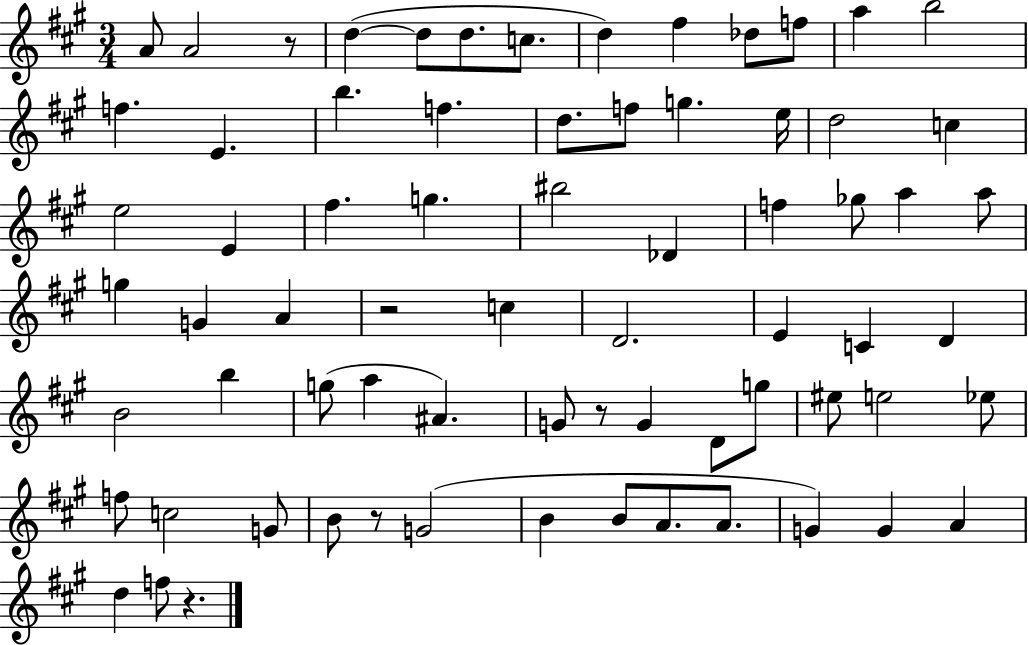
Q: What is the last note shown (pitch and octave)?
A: F5